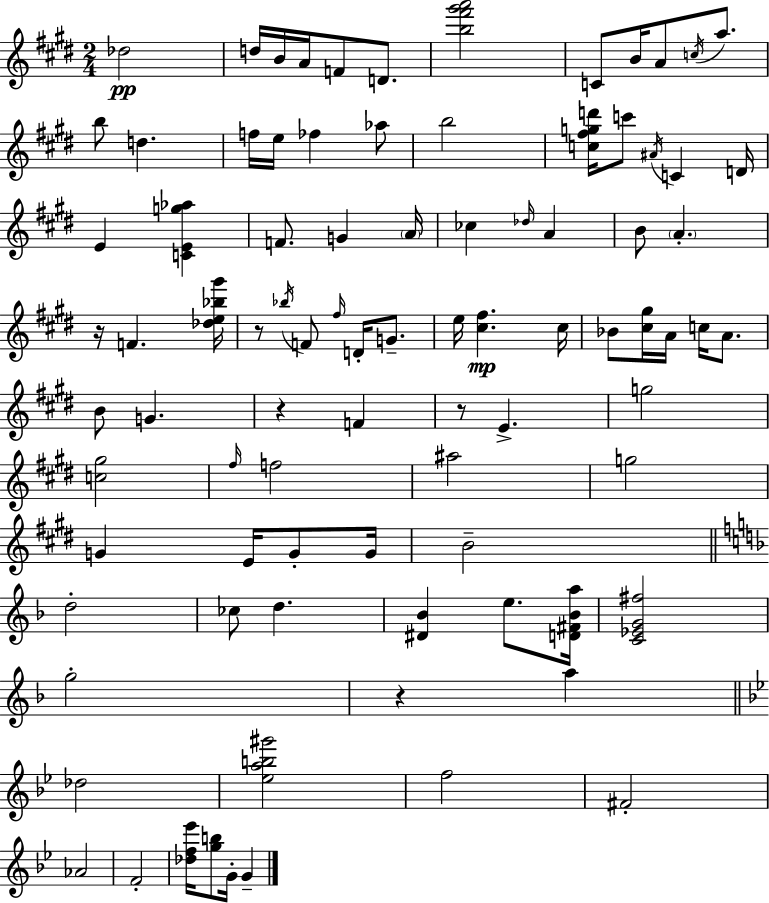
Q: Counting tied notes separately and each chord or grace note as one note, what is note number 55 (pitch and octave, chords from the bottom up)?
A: [C5,G#5]